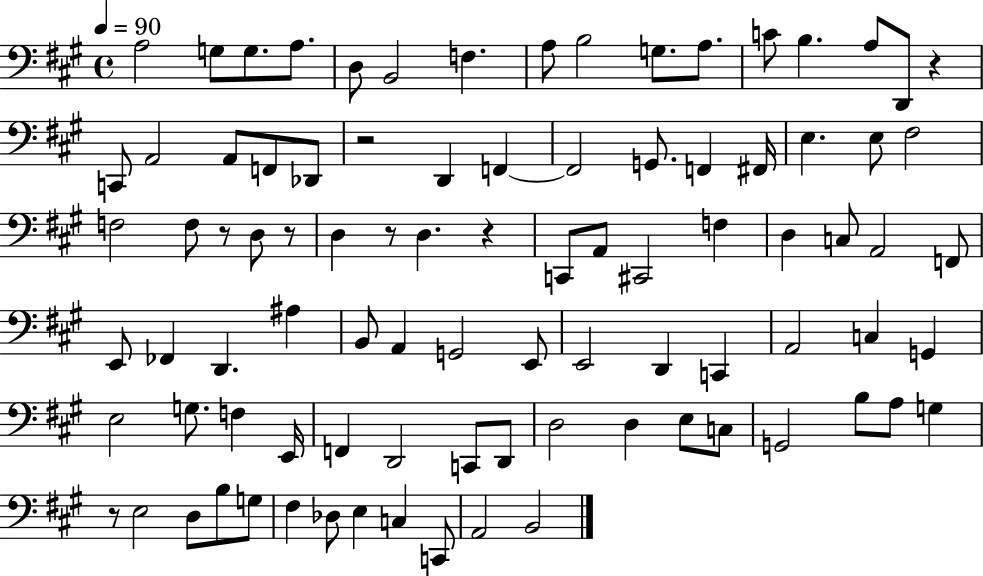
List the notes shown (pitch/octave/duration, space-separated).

A3/h G3/e G3/e. A3/e. D3/e B2/h F3/q. A3/e B3/h G3/e. A3/e. C4/e B3/q. A3/e D2/e R/q C2/e A2/h A2/e F2/e Db2/e R/h D2/q F2/q F2/h G2/e. F2/q F#2/s E3/q. E3/e F#3/h F3/h F3/e R/e D3/e R/e D3/q R/e D3/q. R/q C2/e A2/e C#2/h F3/q D3/q C3/e A2/h F2/e E2/e Fb2/q D2/q. A#3/q B2/e A2/q G2/h E2/e E2/h D2/q C2/q A2/h C3/q G2/q E3/h G3/e. F3/q E2/s F2/q D2/h C2/e D2/e D3/h D3/q E3/e C3/e G2/h B3/e A3/e G3/q R/e E3/h D3/e B3/e G3/e F#3/q Db3/e E3/q C3/q C2/e A2/h B2/h